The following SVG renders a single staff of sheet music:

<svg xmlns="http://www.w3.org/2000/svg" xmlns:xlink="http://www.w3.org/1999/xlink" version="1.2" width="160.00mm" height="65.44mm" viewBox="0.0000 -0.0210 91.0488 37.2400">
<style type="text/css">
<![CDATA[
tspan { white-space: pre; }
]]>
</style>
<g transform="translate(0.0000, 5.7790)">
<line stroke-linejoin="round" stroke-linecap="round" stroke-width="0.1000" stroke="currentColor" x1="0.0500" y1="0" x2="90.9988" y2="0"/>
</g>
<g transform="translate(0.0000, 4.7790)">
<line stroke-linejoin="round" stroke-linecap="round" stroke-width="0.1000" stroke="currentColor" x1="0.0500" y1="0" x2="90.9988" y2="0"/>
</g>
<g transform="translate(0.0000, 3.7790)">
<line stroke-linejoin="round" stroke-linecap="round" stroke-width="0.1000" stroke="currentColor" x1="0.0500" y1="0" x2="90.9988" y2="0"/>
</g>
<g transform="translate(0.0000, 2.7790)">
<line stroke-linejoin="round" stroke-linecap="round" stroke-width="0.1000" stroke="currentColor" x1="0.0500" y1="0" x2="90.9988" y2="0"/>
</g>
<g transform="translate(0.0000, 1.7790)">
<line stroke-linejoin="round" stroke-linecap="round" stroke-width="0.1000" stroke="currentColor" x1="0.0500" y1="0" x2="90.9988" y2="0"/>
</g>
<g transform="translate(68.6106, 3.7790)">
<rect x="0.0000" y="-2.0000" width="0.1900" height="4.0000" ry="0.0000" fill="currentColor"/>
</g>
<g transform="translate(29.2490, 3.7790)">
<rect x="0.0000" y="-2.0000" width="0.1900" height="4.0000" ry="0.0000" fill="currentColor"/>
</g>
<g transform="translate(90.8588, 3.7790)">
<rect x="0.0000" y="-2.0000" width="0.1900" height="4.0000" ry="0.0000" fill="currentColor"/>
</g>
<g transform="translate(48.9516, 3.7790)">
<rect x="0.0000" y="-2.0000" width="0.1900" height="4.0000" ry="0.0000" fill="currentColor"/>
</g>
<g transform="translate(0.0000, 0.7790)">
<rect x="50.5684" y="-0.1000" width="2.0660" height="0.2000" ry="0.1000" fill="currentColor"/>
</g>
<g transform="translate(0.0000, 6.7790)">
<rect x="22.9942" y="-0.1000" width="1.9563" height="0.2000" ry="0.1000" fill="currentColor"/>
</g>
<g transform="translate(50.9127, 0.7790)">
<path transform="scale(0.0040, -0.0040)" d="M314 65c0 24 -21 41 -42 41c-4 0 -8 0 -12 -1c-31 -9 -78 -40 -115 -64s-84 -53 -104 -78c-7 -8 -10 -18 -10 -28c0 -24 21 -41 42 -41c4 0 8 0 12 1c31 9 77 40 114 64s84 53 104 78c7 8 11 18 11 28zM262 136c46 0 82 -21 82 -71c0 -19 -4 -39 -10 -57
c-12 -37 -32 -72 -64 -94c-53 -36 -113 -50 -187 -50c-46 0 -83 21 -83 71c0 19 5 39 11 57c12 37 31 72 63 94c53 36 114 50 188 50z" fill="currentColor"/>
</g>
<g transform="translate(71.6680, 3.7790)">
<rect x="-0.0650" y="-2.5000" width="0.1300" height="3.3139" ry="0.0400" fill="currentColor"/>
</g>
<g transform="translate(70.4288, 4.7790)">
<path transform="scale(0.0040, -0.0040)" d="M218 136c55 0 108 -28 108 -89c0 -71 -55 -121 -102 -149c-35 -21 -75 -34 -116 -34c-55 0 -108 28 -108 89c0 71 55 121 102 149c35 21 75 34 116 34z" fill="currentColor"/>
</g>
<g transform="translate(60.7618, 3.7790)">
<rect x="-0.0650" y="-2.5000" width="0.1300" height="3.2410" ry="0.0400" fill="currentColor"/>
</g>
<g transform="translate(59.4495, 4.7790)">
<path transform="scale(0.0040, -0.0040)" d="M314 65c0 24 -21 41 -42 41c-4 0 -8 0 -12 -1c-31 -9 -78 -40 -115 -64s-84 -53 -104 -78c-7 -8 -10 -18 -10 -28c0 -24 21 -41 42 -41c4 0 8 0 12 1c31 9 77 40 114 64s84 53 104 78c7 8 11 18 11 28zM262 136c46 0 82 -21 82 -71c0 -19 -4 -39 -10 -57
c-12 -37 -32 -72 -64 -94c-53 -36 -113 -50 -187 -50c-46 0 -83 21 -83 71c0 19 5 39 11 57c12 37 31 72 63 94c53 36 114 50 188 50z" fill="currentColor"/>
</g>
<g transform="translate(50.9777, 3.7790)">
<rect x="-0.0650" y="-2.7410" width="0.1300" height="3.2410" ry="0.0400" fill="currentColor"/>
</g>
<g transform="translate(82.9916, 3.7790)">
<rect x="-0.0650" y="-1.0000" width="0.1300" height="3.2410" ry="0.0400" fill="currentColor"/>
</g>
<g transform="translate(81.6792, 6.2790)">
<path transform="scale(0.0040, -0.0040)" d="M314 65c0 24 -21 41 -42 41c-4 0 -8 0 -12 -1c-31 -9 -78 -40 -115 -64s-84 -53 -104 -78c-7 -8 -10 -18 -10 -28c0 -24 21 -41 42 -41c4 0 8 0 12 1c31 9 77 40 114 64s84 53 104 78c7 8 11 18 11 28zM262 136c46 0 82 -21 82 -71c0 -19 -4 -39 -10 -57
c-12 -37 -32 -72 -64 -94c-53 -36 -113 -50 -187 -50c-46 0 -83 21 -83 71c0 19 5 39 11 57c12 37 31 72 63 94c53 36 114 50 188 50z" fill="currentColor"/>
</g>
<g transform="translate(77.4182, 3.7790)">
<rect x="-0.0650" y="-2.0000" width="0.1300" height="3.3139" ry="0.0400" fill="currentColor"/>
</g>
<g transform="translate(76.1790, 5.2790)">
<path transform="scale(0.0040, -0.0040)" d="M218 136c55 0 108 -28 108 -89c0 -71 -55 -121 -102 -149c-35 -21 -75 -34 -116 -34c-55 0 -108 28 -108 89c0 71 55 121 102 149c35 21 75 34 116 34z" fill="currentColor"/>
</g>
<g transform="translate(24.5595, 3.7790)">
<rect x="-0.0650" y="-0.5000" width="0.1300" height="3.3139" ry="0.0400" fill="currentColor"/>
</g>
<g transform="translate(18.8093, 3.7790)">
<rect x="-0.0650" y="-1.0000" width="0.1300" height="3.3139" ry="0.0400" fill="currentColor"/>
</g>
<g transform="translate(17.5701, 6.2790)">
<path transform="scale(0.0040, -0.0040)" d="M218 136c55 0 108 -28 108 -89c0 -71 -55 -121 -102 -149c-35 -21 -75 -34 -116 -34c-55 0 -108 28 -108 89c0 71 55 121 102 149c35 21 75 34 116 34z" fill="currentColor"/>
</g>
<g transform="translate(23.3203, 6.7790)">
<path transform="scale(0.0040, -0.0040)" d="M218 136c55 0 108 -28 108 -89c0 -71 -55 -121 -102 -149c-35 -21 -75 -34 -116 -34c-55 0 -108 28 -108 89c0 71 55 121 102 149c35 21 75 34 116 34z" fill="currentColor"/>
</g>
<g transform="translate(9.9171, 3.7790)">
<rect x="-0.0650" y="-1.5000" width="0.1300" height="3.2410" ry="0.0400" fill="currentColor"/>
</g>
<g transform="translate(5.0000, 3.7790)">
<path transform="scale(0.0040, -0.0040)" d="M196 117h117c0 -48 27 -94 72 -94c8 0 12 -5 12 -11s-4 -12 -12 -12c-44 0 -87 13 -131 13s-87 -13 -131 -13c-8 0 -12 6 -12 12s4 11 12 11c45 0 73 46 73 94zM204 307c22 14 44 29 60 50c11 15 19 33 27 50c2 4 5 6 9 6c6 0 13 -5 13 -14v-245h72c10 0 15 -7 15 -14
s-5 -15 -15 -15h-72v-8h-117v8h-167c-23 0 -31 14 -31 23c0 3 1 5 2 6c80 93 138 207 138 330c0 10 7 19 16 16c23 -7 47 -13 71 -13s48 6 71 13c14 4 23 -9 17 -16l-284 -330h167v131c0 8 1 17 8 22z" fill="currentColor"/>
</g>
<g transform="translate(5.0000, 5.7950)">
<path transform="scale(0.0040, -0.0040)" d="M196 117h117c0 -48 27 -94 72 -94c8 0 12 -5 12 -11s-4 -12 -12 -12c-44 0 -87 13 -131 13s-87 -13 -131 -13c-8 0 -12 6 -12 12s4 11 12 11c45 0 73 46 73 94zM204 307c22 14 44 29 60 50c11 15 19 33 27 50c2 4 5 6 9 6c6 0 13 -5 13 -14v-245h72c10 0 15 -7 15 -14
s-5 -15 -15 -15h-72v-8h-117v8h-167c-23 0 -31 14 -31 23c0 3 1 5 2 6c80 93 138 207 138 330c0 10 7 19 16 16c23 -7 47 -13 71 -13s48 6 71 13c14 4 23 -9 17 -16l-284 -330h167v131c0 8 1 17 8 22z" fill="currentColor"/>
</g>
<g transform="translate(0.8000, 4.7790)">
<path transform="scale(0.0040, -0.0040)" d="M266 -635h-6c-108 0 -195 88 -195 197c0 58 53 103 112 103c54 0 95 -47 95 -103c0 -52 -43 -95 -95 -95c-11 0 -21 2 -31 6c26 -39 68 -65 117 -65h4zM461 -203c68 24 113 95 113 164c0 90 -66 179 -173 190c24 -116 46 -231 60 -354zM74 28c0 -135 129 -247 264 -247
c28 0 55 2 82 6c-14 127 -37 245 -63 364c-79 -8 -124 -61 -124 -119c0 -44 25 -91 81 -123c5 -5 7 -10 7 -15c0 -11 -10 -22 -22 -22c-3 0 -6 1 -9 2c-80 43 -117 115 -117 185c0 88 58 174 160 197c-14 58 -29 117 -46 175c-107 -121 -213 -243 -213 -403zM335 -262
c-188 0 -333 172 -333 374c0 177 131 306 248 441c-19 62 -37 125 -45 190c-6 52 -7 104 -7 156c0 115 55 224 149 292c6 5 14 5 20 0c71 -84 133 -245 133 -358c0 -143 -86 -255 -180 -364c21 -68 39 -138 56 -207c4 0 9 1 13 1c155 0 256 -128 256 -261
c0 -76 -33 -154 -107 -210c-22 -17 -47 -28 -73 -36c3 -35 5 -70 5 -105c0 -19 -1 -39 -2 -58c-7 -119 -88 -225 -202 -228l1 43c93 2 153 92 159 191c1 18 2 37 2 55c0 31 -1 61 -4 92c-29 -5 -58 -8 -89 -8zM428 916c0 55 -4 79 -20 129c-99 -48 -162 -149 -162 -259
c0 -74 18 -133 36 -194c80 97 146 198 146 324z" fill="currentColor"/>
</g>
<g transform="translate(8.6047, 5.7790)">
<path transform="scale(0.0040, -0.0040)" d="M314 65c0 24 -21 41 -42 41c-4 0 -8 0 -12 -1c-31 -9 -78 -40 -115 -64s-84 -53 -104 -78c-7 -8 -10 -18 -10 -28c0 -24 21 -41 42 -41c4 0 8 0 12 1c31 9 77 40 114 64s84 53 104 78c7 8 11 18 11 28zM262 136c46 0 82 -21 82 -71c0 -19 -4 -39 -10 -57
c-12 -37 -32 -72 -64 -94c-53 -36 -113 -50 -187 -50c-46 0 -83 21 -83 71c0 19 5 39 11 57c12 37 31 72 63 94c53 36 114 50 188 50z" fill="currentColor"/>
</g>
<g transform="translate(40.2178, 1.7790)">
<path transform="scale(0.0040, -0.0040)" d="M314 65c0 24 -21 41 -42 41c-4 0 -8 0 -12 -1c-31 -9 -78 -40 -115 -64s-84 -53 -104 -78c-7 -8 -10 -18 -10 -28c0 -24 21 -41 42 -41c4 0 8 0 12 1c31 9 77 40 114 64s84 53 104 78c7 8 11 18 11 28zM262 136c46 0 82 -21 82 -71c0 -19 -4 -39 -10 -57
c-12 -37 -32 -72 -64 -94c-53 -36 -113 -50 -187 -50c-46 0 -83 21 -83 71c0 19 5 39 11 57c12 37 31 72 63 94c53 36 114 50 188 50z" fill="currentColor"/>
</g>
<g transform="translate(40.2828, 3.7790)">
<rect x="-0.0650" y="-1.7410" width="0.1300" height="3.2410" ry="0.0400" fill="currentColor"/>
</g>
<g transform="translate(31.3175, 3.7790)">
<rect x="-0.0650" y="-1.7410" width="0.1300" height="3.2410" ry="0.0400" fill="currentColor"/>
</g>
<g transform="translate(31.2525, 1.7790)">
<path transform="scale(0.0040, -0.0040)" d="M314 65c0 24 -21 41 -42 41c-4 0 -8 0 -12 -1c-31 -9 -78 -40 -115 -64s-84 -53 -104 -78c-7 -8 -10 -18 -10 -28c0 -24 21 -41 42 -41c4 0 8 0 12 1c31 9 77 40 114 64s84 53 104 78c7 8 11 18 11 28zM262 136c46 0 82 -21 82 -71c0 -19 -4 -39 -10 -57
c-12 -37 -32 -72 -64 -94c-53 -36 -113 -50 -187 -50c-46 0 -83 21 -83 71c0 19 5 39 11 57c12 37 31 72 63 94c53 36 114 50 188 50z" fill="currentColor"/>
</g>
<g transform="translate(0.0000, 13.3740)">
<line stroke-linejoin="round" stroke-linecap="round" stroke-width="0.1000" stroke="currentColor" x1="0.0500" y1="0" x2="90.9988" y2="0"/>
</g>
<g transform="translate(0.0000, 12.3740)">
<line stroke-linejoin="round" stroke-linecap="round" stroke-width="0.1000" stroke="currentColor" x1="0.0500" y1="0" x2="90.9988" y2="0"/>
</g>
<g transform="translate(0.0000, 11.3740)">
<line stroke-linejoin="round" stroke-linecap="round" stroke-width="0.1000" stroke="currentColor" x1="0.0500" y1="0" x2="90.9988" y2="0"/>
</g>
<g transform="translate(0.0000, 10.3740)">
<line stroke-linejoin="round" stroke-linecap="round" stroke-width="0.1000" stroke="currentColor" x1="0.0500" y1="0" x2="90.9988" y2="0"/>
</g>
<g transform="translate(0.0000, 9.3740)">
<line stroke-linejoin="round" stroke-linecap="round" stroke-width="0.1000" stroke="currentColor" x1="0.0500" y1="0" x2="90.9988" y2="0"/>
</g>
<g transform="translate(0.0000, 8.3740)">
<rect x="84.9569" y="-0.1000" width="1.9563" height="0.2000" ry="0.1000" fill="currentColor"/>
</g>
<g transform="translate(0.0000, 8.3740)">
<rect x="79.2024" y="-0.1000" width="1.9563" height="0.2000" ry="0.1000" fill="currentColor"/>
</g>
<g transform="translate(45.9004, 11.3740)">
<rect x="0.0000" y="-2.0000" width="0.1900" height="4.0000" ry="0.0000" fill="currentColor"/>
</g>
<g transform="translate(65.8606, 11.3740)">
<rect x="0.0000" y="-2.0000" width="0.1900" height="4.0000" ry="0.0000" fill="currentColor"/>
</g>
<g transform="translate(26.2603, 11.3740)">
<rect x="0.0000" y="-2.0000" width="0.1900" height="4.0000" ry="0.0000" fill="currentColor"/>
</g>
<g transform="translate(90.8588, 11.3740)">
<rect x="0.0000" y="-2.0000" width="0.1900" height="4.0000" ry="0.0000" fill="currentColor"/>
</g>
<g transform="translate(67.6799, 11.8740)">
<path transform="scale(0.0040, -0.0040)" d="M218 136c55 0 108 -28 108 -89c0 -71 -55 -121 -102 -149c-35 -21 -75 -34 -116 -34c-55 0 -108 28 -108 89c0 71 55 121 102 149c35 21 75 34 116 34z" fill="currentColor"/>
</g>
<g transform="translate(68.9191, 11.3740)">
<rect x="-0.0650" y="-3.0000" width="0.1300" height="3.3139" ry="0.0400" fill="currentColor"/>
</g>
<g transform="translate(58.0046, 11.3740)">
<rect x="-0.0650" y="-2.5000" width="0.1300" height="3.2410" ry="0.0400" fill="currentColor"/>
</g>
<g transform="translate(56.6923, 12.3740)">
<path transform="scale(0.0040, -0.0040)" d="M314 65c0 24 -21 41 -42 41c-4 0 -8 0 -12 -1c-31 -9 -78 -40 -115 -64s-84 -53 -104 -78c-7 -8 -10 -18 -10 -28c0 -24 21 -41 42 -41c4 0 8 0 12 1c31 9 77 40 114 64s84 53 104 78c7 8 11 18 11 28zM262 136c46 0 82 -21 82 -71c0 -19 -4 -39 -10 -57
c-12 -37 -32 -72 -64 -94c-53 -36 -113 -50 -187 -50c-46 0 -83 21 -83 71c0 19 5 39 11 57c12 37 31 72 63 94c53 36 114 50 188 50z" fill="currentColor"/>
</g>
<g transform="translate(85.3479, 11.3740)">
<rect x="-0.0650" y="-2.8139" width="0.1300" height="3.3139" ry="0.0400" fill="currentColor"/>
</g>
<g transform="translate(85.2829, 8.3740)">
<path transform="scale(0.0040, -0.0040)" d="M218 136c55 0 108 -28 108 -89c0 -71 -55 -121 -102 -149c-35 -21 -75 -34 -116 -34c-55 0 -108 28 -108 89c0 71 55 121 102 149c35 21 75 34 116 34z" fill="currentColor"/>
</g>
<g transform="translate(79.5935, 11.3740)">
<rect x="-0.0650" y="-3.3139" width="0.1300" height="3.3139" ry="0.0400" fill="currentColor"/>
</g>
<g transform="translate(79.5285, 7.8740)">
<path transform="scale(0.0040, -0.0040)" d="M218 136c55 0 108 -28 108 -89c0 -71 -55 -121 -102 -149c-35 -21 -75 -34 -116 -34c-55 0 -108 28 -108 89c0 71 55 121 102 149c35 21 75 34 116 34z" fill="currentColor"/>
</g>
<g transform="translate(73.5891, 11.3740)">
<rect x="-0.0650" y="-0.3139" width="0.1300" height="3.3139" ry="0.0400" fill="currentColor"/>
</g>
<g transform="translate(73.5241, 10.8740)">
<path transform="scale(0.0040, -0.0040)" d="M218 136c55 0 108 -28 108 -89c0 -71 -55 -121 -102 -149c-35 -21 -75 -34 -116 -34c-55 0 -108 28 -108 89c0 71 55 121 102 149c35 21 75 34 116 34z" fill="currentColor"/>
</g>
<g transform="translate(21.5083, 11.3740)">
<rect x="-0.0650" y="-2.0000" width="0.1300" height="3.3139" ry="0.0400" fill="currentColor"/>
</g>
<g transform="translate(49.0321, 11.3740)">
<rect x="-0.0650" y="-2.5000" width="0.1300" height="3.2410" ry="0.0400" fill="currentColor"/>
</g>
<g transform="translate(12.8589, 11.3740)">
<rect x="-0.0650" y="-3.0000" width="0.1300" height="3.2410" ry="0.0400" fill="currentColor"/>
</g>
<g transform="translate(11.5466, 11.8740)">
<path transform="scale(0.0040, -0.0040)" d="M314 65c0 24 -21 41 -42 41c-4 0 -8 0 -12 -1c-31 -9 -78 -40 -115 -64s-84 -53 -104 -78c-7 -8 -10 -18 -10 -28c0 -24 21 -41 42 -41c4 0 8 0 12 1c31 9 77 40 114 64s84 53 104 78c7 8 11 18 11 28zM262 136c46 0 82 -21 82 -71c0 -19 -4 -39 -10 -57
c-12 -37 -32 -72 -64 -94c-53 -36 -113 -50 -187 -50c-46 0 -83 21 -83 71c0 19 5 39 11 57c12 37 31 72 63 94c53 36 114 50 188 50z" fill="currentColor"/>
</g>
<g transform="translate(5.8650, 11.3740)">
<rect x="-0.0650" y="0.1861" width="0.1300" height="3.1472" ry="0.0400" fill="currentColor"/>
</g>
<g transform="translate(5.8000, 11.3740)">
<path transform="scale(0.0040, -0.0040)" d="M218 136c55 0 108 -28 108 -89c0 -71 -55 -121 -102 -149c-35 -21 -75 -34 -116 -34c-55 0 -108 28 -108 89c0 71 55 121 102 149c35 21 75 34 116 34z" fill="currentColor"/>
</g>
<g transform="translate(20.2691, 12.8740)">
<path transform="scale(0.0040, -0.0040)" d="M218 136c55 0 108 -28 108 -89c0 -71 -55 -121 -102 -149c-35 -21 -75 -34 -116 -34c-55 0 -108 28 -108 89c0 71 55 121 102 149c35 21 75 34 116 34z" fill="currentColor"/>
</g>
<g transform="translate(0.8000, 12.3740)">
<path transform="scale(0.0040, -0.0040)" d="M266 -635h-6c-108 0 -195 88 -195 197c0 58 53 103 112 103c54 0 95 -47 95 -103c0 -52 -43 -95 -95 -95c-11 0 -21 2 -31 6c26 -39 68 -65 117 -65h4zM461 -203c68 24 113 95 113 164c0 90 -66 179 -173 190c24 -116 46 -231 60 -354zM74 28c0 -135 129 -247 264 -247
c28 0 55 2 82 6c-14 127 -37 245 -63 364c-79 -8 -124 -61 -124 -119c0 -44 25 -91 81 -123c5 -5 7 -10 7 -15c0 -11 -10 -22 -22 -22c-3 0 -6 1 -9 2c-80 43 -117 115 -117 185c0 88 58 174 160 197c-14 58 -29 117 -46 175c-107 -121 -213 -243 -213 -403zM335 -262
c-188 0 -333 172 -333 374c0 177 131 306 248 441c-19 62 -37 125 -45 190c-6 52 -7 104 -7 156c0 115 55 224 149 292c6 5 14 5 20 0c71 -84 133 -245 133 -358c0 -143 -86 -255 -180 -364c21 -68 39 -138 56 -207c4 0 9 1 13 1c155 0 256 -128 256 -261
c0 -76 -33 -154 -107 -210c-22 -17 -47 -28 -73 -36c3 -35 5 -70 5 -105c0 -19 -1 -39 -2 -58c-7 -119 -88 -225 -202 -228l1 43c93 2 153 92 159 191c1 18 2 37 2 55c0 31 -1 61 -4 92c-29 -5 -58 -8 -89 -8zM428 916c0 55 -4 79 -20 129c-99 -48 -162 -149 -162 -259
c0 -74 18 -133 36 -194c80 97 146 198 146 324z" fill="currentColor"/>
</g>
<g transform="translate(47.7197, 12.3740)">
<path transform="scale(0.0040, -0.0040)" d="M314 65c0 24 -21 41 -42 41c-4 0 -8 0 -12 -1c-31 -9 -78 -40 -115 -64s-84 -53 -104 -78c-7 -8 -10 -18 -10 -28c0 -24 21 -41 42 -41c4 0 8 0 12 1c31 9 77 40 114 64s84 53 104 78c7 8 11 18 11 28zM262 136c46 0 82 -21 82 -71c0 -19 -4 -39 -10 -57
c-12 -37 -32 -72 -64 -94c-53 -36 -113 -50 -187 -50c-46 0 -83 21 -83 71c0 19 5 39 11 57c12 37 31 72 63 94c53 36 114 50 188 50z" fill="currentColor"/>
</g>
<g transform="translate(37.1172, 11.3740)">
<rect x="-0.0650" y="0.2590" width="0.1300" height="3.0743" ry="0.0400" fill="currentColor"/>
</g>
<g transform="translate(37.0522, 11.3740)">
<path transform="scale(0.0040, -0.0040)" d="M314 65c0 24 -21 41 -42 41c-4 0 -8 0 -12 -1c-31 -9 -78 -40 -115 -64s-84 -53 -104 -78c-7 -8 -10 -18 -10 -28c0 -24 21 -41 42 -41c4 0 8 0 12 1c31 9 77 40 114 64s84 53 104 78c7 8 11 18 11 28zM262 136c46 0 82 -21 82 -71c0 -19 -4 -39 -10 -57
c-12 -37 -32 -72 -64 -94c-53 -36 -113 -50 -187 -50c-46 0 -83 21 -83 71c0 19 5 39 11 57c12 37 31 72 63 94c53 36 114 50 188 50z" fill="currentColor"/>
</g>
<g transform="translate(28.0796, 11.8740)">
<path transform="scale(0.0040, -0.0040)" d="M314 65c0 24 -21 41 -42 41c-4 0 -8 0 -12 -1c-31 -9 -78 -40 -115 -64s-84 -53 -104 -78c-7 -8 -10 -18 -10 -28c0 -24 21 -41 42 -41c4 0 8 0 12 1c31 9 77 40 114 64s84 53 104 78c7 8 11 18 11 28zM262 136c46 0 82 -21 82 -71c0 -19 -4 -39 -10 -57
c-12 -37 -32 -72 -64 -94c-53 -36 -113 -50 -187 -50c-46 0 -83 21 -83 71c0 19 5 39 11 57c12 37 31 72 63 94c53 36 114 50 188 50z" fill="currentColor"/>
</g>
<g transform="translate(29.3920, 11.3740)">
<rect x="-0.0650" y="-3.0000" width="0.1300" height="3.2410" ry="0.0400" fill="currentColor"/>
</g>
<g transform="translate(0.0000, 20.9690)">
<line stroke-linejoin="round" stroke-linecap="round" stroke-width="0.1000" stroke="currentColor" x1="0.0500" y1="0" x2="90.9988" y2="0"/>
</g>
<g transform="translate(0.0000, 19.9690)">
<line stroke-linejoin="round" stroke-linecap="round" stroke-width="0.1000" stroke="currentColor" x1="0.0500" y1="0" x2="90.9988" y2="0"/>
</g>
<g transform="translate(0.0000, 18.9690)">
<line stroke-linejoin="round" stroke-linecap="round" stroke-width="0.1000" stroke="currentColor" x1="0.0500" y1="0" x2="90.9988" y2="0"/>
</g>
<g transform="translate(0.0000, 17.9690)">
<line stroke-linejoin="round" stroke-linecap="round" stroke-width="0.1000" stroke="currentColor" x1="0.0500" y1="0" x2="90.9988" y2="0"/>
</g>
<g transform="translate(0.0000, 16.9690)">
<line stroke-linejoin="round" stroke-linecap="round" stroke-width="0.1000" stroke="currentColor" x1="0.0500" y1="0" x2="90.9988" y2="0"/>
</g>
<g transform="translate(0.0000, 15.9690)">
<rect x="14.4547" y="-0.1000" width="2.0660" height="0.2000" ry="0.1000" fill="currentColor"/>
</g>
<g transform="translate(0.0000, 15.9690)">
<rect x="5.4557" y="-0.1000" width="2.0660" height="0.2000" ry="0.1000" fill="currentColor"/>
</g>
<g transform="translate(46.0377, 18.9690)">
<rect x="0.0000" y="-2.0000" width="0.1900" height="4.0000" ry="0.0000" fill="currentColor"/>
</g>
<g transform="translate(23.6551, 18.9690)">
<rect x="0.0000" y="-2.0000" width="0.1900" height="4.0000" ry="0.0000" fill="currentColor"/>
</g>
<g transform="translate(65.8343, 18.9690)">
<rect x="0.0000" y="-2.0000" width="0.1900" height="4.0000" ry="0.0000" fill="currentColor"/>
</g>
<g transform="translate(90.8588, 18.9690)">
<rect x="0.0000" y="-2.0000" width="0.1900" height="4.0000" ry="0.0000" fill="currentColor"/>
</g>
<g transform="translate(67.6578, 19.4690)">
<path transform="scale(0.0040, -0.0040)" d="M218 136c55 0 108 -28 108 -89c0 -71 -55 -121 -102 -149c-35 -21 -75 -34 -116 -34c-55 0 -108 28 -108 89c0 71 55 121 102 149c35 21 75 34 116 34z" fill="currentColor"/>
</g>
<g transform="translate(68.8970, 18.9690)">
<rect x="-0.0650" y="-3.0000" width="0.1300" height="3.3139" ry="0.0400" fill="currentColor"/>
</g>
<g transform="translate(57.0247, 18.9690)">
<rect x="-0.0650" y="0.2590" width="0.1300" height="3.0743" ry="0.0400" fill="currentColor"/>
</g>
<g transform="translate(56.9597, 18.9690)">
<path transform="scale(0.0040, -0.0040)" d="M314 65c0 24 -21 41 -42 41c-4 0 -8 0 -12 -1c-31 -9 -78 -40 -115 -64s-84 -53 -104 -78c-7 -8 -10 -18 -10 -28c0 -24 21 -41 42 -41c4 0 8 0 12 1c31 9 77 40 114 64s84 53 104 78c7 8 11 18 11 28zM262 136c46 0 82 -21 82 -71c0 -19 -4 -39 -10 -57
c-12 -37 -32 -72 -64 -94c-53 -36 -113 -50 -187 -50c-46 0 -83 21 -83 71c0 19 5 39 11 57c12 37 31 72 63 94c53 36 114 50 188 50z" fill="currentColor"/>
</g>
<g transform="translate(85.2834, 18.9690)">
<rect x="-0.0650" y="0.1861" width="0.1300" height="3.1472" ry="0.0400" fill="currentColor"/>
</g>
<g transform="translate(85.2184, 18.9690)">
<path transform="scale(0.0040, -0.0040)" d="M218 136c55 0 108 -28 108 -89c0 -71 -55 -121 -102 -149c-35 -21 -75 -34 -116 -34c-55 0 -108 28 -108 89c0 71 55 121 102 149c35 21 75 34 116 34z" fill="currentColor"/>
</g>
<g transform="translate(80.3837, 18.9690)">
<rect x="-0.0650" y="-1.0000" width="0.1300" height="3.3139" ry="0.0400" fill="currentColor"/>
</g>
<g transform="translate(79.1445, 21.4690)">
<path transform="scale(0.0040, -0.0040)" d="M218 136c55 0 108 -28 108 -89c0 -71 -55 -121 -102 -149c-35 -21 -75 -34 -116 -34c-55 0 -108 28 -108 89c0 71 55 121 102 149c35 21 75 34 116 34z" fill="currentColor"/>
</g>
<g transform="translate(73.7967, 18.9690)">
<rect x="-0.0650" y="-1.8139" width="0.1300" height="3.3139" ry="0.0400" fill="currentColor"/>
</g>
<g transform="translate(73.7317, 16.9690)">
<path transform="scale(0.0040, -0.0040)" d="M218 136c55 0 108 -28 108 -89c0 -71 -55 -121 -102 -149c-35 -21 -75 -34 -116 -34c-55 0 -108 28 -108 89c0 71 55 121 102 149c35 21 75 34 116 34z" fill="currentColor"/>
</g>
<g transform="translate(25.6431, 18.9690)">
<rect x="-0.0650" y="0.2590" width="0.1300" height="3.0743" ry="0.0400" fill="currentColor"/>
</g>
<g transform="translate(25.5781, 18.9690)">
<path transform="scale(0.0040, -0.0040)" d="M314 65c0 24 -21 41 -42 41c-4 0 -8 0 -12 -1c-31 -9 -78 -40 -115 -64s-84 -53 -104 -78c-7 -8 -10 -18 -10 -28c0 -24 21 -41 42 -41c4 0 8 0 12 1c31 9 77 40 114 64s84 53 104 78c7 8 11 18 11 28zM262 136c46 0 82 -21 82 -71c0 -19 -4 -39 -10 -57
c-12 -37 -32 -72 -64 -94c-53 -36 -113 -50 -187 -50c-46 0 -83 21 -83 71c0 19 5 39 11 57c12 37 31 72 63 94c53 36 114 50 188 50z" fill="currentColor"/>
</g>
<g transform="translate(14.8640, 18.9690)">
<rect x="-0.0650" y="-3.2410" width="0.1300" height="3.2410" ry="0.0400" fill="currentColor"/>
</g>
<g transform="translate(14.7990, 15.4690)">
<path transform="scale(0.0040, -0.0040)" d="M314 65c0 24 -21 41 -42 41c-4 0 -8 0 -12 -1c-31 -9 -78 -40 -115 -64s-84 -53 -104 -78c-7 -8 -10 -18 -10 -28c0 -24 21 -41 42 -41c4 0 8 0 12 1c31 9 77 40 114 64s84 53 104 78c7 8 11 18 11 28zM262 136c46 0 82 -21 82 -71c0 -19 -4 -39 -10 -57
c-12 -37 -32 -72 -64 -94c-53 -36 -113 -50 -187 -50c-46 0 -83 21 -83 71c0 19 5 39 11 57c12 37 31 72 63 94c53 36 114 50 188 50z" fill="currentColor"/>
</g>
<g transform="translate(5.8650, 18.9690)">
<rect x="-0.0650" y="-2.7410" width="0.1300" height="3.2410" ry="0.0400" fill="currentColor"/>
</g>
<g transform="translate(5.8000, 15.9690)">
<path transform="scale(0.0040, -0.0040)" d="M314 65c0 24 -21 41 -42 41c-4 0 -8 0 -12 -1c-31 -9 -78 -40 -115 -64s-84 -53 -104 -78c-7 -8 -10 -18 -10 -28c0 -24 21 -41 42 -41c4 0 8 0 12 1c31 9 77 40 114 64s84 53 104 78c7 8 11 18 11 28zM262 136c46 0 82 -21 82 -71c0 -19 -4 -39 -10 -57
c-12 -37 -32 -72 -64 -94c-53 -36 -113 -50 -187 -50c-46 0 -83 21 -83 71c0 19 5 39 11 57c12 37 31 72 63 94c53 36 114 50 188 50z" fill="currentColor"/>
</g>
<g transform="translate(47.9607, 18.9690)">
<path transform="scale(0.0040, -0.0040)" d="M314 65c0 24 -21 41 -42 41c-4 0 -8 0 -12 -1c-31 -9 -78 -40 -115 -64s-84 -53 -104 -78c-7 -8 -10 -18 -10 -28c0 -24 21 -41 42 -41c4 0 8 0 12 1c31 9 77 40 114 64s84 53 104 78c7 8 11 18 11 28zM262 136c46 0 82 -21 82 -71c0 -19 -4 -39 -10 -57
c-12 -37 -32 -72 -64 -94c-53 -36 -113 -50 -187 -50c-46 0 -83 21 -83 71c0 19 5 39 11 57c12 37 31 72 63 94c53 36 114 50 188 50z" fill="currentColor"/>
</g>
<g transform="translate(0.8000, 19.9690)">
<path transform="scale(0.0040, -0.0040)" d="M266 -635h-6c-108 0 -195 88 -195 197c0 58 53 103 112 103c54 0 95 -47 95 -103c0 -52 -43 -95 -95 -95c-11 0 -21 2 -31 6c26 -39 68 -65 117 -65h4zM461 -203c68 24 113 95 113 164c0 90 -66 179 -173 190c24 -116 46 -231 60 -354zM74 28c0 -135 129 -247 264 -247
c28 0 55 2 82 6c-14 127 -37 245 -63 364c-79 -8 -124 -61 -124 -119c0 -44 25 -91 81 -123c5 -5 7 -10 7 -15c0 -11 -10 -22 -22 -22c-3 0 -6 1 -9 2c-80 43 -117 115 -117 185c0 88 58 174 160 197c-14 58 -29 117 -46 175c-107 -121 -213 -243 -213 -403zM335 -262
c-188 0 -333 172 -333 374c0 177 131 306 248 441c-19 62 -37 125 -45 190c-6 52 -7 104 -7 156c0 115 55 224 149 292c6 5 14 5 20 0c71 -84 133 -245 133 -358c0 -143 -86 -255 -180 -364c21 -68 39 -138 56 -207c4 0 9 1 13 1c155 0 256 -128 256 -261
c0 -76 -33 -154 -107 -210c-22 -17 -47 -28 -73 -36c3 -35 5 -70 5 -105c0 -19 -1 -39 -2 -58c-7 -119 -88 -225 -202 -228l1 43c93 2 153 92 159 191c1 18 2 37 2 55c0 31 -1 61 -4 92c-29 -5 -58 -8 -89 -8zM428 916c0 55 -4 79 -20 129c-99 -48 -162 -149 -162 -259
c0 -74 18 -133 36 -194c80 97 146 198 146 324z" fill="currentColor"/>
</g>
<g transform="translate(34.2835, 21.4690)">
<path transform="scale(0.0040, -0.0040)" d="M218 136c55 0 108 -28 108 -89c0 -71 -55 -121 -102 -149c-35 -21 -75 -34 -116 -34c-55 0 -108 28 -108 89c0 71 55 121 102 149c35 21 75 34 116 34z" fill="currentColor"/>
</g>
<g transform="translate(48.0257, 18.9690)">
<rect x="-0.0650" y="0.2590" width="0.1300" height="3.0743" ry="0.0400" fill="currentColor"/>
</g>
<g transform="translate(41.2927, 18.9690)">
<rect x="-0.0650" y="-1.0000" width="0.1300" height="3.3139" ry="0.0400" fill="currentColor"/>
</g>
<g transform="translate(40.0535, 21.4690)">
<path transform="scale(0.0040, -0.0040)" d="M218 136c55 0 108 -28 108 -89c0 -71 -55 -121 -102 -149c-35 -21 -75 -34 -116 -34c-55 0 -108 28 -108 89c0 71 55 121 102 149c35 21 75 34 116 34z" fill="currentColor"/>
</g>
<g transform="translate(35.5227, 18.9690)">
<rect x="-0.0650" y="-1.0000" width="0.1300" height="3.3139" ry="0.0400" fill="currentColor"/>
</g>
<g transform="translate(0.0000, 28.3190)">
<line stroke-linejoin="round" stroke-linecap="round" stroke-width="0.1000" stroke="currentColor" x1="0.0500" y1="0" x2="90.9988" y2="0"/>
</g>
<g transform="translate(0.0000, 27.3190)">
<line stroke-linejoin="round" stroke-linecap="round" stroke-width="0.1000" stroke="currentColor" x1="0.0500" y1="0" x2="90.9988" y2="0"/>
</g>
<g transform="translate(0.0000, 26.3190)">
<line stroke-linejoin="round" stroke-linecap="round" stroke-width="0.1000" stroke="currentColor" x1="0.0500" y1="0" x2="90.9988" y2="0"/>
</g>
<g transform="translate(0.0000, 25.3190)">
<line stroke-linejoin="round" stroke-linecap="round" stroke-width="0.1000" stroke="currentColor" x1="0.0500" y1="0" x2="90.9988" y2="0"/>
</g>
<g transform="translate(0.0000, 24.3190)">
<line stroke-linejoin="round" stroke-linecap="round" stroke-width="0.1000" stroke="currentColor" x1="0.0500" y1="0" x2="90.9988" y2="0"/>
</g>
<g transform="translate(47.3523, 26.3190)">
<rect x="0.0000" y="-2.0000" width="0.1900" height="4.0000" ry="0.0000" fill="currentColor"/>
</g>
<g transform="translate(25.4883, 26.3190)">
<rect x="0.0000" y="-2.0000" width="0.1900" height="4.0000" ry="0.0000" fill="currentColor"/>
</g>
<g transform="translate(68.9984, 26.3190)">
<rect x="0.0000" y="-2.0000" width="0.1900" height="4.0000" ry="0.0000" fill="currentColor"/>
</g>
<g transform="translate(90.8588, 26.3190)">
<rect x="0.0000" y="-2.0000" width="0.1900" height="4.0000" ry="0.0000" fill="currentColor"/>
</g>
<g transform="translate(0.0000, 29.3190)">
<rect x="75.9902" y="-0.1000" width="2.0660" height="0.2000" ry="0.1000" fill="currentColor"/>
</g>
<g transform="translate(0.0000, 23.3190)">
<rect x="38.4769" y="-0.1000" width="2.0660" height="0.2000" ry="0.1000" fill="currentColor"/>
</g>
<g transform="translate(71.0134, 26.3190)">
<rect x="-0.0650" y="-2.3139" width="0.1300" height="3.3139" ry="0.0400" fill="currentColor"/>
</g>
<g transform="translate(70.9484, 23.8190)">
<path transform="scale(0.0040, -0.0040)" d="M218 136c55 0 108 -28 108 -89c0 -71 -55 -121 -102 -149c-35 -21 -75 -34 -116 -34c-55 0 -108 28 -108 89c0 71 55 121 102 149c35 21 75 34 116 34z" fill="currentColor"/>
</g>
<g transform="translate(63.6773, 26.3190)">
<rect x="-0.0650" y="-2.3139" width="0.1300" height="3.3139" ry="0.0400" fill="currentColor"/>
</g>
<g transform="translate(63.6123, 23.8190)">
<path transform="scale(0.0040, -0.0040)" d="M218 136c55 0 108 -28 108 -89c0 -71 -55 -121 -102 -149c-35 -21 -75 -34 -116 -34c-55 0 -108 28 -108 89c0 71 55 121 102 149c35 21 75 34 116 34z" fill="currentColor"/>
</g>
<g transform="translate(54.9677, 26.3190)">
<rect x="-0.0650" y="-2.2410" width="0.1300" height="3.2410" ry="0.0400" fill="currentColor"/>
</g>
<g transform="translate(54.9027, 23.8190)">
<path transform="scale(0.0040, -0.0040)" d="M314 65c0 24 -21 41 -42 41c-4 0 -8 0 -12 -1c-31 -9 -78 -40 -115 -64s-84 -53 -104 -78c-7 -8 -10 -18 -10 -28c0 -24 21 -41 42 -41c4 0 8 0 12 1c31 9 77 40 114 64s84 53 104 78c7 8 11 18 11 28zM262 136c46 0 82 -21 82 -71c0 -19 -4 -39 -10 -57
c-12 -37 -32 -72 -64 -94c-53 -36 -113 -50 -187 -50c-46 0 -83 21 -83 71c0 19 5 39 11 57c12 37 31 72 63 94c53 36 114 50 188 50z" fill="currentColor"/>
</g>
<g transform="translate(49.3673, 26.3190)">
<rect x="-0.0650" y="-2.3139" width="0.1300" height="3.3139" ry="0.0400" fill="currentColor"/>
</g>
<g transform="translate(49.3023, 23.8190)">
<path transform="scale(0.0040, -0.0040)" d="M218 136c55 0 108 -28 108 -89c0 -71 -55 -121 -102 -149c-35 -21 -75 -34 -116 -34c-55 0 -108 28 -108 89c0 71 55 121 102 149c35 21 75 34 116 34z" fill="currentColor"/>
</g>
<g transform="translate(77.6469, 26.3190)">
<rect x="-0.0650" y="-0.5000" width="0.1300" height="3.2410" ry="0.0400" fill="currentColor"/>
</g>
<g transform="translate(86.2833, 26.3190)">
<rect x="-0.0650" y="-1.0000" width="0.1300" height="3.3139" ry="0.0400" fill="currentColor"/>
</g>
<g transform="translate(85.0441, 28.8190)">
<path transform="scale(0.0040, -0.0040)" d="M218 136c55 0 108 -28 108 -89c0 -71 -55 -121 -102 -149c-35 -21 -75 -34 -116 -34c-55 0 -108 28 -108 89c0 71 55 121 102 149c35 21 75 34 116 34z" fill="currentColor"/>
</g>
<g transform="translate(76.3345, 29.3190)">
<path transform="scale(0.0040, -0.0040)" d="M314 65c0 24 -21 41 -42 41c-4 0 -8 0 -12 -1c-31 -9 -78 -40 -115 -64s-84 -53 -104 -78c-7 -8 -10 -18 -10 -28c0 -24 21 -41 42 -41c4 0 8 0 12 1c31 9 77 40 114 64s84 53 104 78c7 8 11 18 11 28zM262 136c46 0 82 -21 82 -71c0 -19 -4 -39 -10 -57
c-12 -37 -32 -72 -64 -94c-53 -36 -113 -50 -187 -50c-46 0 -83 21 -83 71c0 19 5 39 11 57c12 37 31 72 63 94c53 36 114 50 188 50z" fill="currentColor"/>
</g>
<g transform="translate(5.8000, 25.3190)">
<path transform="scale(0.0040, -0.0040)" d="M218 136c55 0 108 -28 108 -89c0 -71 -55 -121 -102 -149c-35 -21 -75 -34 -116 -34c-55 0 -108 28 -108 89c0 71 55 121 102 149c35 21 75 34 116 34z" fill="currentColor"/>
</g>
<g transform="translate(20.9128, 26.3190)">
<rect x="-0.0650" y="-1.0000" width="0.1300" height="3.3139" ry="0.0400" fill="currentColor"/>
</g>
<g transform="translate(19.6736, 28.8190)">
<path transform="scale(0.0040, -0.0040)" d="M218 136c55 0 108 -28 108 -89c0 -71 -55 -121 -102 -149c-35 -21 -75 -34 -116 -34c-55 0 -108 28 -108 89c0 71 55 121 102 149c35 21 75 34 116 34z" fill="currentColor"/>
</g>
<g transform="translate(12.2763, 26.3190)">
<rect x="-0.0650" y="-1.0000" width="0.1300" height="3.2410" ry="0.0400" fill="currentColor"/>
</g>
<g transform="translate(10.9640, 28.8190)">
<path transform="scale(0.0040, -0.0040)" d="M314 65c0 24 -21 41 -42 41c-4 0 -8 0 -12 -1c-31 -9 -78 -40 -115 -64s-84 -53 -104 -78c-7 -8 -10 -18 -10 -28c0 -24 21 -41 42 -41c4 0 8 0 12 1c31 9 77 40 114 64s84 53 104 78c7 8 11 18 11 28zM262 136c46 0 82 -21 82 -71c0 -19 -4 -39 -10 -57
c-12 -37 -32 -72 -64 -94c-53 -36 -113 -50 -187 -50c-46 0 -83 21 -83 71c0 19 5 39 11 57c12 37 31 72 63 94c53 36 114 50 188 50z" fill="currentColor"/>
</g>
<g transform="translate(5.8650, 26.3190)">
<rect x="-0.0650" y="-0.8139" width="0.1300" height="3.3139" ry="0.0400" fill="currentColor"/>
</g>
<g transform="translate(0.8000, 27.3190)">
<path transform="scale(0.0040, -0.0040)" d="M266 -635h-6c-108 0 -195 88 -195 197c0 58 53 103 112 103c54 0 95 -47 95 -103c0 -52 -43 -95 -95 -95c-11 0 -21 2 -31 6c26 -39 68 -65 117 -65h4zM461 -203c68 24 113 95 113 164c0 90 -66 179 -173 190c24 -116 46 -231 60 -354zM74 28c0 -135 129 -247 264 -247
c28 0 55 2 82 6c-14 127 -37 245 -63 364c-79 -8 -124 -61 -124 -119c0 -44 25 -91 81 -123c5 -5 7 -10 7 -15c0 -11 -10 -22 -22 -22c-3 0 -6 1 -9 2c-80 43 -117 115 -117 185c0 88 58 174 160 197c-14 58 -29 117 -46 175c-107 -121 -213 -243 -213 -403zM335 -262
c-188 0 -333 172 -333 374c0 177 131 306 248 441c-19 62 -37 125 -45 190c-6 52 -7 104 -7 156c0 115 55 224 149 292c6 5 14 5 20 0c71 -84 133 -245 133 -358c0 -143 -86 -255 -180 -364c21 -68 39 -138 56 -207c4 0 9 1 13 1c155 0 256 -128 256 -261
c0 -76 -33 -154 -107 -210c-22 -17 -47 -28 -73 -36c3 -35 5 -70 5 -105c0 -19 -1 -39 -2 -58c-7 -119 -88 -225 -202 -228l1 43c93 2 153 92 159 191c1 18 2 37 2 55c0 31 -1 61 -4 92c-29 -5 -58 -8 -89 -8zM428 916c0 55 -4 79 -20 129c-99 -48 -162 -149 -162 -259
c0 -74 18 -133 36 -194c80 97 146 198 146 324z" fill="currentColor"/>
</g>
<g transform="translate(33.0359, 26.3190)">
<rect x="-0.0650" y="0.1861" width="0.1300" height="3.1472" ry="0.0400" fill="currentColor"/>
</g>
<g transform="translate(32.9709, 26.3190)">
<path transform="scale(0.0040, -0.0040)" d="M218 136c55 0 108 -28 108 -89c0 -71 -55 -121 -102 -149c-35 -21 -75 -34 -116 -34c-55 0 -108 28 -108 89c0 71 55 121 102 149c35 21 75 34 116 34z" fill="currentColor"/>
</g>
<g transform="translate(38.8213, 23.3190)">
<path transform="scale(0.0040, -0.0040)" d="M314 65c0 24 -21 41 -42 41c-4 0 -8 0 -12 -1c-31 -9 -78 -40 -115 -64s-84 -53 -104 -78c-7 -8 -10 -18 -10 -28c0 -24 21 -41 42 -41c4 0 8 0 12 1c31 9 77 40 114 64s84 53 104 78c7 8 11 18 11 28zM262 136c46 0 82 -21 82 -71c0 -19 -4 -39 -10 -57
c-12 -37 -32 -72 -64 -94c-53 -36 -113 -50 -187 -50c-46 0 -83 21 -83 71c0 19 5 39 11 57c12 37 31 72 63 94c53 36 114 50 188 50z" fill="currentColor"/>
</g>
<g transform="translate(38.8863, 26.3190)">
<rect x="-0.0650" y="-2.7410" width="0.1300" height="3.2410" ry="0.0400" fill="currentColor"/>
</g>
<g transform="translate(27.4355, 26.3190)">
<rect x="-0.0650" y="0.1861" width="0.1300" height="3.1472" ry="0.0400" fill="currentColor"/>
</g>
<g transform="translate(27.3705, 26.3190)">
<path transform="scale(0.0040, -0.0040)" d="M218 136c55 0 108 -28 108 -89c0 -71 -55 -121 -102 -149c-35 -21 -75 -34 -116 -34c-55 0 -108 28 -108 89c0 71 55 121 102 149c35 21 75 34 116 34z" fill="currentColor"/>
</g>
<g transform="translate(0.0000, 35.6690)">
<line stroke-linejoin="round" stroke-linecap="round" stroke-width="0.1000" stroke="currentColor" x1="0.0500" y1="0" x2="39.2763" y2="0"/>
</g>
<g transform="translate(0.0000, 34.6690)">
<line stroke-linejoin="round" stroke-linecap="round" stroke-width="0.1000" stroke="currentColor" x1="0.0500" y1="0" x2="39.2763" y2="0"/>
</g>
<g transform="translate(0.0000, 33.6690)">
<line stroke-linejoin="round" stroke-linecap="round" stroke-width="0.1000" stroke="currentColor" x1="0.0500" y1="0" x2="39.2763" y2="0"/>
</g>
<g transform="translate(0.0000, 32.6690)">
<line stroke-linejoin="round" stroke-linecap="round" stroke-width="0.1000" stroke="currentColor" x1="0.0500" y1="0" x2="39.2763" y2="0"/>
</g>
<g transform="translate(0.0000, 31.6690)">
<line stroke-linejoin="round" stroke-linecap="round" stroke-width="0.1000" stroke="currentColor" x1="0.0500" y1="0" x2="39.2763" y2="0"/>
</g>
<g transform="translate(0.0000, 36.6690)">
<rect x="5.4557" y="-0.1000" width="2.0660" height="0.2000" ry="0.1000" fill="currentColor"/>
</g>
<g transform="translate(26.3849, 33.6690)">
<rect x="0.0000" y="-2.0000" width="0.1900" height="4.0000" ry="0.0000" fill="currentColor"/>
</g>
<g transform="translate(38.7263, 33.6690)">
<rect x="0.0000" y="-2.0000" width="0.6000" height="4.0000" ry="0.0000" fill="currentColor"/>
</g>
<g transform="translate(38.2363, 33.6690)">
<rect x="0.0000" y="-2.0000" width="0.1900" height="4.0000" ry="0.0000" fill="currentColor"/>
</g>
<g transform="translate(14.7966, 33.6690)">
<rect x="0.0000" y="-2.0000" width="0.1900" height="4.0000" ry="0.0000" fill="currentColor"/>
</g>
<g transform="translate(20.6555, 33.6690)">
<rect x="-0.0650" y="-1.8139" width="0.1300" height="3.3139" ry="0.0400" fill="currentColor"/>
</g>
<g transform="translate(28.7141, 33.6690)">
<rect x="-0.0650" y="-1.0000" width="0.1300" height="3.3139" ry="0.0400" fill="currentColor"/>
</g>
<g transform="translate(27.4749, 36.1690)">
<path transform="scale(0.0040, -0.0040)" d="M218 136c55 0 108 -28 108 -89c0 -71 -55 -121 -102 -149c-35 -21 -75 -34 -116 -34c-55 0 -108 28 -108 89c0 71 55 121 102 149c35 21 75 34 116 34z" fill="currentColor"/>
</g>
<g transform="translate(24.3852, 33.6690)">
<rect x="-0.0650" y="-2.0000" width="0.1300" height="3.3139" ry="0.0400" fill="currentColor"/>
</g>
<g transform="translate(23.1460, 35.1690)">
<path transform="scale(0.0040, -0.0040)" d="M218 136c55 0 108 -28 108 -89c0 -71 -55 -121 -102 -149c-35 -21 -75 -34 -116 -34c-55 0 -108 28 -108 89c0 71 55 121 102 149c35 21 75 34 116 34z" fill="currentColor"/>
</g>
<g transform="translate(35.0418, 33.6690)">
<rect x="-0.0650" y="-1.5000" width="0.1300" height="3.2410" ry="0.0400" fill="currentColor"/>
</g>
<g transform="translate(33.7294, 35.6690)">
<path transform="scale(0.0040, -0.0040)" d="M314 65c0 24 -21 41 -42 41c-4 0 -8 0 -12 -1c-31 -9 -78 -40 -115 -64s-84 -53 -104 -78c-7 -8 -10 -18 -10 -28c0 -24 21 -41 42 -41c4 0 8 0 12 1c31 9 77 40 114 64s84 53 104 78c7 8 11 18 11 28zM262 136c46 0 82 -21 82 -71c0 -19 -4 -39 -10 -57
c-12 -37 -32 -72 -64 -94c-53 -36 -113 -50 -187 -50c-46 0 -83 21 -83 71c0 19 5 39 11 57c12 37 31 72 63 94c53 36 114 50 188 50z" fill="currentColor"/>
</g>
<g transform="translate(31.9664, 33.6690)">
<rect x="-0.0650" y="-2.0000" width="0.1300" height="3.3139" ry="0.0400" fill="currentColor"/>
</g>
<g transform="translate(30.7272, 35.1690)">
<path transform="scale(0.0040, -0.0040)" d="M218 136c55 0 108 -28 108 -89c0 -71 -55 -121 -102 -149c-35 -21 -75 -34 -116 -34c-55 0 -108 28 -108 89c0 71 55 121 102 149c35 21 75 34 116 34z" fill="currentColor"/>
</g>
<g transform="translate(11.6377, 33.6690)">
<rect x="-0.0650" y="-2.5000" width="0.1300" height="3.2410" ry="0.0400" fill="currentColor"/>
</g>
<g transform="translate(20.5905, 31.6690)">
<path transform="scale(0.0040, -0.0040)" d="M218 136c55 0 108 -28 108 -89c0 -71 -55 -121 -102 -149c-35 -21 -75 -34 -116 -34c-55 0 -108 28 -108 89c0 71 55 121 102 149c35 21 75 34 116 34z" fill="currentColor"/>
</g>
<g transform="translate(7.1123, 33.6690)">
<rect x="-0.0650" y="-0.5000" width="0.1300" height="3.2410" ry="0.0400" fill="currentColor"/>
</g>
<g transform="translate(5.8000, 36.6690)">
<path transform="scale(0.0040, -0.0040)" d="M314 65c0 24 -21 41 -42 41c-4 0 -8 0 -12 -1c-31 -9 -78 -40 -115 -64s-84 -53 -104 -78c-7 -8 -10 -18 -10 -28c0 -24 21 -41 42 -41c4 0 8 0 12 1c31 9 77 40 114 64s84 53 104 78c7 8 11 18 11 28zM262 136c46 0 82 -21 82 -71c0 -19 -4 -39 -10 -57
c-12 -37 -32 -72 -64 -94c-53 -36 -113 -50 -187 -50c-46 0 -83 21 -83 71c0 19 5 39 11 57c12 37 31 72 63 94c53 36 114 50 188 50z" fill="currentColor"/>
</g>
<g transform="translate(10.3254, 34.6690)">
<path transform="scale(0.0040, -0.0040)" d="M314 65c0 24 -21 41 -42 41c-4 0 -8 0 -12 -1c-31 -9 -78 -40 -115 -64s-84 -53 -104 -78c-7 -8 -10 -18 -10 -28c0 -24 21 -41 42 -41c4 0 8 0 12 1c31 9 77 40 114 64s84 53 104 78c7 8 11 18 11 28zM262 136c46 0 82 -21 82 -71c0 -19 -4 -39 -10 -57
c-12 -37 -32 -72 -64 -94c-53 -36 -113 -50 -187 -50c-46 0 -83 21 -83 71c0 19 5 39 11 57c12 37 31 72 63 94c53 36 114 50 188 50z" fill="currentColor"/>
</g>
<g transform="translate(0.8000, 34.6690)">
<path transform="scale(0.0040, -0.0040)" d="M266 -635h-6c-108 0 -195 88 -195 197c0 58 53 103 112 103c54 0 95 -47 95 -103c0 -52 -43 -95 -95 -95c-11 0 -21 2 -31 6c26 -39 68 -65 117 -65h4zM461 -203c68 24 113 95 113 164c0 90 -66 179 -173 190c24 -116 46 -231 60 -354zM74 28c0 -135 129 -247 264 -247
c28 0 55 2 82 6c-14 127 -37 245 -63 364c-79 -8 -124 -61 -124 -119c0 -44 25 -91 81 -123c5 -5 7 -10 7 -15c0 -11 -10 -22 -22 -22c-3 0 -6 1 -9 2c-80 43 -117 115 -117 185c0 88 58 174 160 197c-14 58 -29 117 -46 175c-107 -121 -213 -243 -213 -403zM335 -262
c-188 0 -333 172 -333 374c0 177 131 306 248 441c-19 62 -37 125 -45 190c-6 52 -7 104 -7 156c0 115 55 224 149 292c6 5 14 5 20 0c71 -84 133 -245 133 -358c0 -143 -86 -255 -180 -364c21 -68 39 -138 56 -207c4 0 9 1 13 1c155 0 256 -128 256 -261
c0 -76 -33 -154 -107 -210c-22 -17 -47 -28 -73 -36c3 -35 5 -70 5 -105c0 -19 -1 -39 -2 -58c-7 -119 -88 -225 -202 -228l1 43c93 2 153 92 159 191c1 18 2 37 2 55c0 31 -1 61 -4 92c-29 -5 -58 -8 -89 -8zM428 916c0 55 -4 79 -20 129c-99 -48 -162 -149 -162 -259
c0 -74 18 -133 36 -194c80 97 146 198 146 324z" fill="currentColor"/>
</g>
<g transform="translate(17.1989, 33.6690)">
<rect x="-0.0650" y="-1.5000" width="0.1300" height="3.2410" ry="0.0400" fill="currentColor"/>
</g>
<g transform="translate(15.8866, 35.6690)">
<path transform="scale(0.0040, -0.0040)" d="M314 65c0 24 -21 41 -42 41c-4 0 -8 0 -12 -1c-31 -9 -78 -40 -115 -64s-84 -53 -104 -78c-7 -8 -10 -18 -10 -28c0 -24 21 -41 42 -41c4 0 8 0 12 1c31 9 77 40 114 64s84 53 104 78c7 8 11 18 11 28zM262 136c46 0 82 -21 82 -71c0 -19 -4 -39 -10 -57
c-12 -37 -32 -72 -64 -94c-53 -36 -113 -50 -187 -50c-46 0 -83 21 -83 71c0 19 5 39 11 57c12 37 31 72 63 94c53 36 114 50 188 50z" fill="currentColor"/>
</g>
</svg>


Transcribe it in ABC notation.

X:1
T:
M:4/4
L:1/8
K:C
E4 D2 C2 | f4 f4 | a4 G4 | G2 F2 D4 |
B2 A4 F2 | A4 B4 | G4 G4 | A2 c2 b2 a2 |
a4 b4 | B4 D2 D2 | B4 B4 | A2 f2 D2 B2 |
d2 D4 D2 | B2 B2 a4 | g2 g4 g2 | g2 C4 D2 |
C4 G4 | E4 f2 F2 | D2 F2 E4 |]